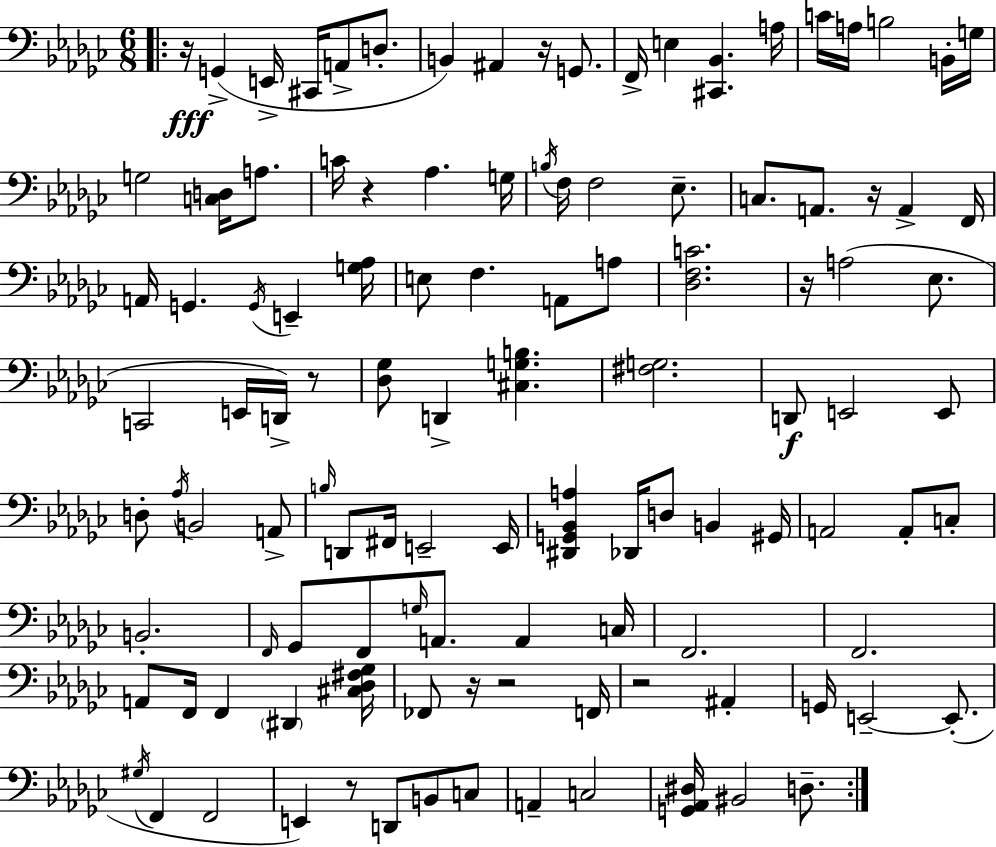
X:1
T:
M:6/8
L:1/8
K:Ebm clef=bass
|: !fff!z/2 (!accent!=G,,2 !accent!=E,,/2 ^C,,/2 !accent!=A,, .=D,3/2 | =B,,2) ^A,,2 z/2 =G,,3/2 | !accent!F,,/2 =E,2 [^C,,B,,]3 =A,/2 | =C/2 =A,/2 =B,4 .=B,,/2 =G,/2 |
=G,4 [=C,=D,]/2 =A,3/2 | =C/2 z2 A,3 =G,/2 | {/=B,/2} F,/2 F,4 !tenuto!E,3/2 | =C,3/2 =A,,3/2 z/2 !accent!=A,,2 F,,/2 |
=A,,/2 =G,,3 {/=G,,/2} !tenuto!=E,,2 [=G,_A,]/2 | =E, F,3 =A,, =A, | [D,F,=C]6 | z/2 (=A,4 E,3/2 |
=C,,4 =E,,/2 !accent!=D,,/2) z | [D,G,] !accent!=D,,2 [^C,=G,=B,]3 | [^F,=G,]6 | !f!=D,, =E,,4 =E,, |
.=D, {/A,/2} =B,,4 !accent!=A,, | {=B,/2} =D,, ^F,,/2 !tenuto!=E,,4 =E,,/2 | [^D,,=G,,B,,=A,]2 _D,,/2 =D, =B,,2 ^G,,/2 | =A,,4 .=A,, .=C, |
.=B,,6 | {F,,/2} G,, F,, {=G,/2} =A,,3/2 =A,,2 =C,/2 | F,,6 | F,,6 |
=A,, F,,/2 F,,2 ^D,,2 [^C,_D,^F,G,]/2 | _F,, z/2 z4 =F,,/2 | z4 .^A,,2 | =G,,/2 !tenuto!=E,,4- (.=E,,3/2 |
{/^G,/2} F,,2 F,,4 | =E,,2) z =D,, =B,, =C, | !tenuto!=A,,2 =C,4 | [=G,,A,,^D,]/2 ^B,,4 !tenuto!=D,3/2 :|